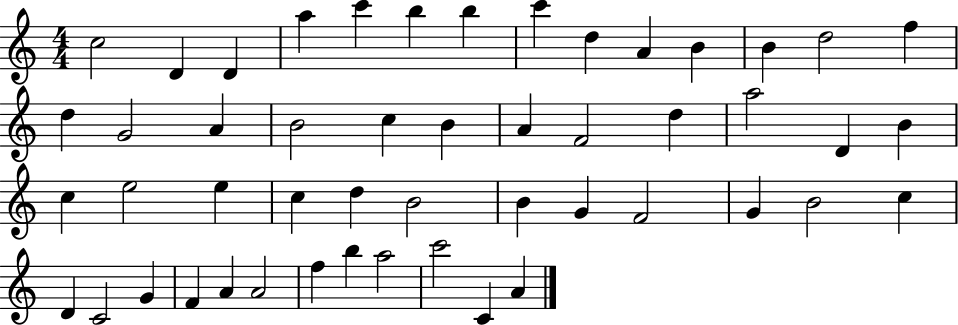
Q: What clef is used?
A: treble